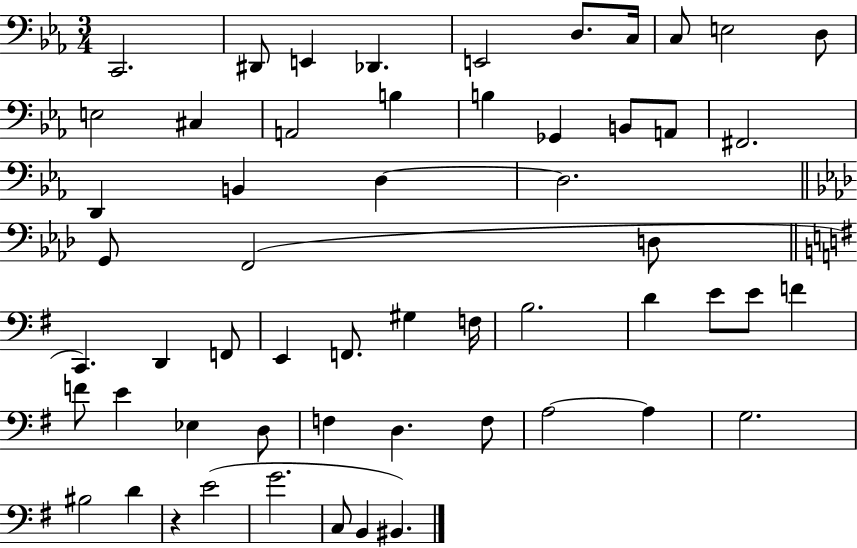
X:1
T:
M:3/4
L:1/8
K:Eb clef=bass
C,,6 | ^D,, =E,,2 _D,,3 | =E,,4 D,3/2 C,/2 | C, =E,4 D, |
=E,4 ^C,2 | =A,,4 =B,2 | =B,2 _G,,2 =B,, =A,, | ^F,,6 |
D,,2 =B,,2 D,2- | D,6 ||
K:Fm clef=bass
G,, (F,,4 =D, ||
K:G clef=bass
C,,3) D,,2 =F,, | E,,2 =F,,3/2 ^G,2 =F,/2 | B,6 | D2 E E =F2 |
=F E2 _E,2 D, | =F,2 D,3 =F, | A,4- A,2 | G,6 |
^B,4 D2 | z2 (E4 | G6 | C, B,,2 ^B,,3) |]